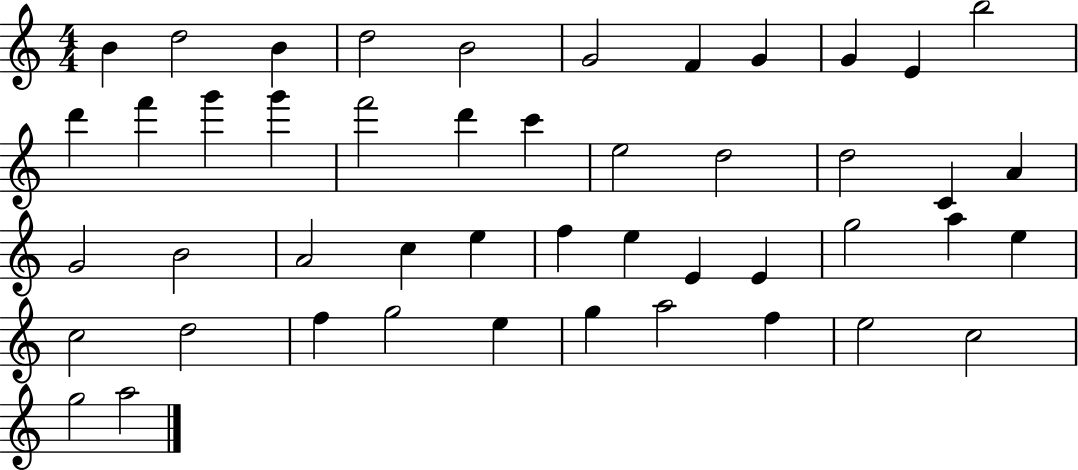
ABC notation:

X:1
T:
M:4/4
L:1/8
K:C
B2 d4 B2 | d4 B4 | G4 F2 G2 | G2 E2 b4 |
d'2 f'2 g'2 g'2 | f'4 d'2 c'2 | e4 d4 | d4 C2 A2 |
G4 B4 | A4 c2 e2 | f2 e2 E2 E2 | g4 a2 e2 |
c4 d4 | f2 g4 e2 | g2 a4 f2 | e4 c4 |
g4 a4 |]